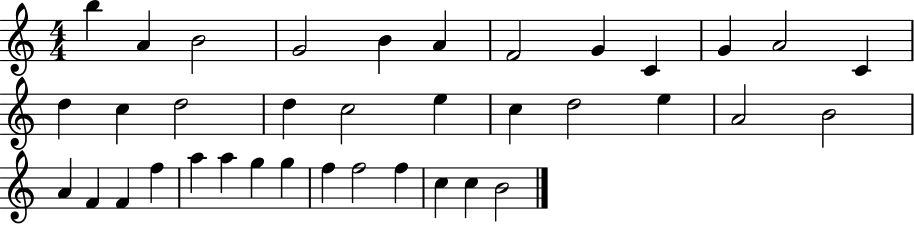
B5/q A4/q B4/h G4/h B4/q A4/q F4/h G4/q C4/q G4/q A4/h C4/q D5/q C5/q D5/h D5/q C5/h E5/q C5/q D5/h E5/q A4/h B4/h A4/q F4/q F4/q F5/q A5/q A5/q G5/q G5/q F5/q F5/h F5/q C5/q C5/q B4/h